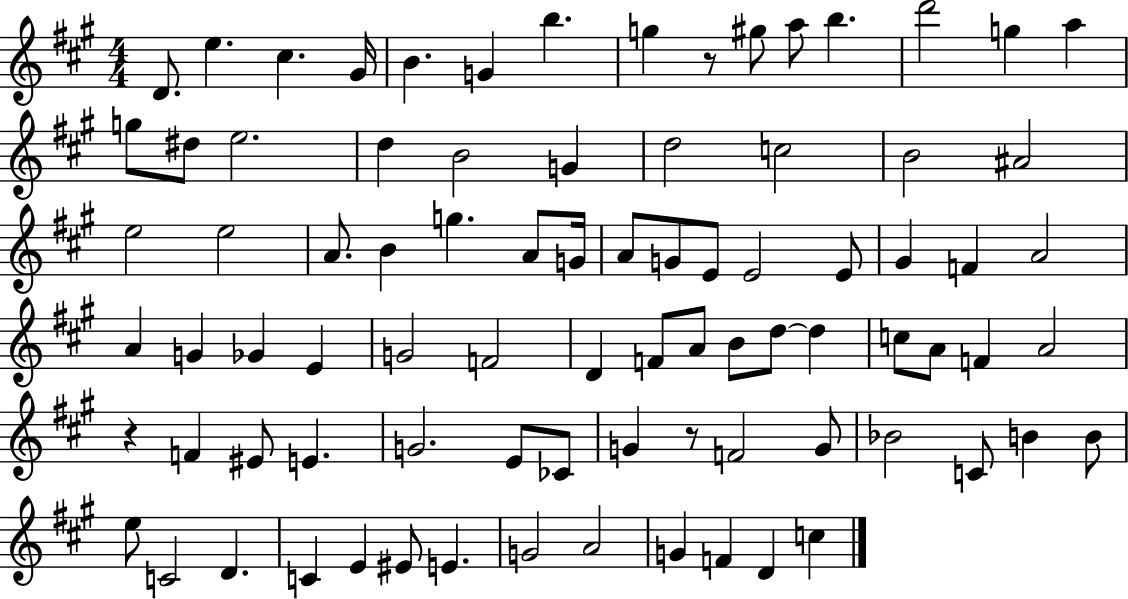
{
  \clef treble
  \numericTimeSignature
  \time 4/4
  \key a \major
  d'8. e''4. cis''4. gis'16 | b'4. g'4 b''4. | g''4 r8 gis''8 a''8 b''4. | d'''2 g''4 a''4 | \break g''8 dis''8 e''2. | d''4 b'2 g'4 | d''2 c''2 | b'2 ais'2 | \break e''2 e''2 | a'8. b'4 g''4. a'8 g'16 | a'8 g'8 e'8 e'2 e'8 | gis'4 f'4 a'2 | \break a'4 g'4 ges'4 e'4 | g'2 f'2 | d'4 f'8 a'8 b'8 d''8~ d''4 | c''8 a'8 f'4 a'2 | \break r4 f'4 eis'8 e'4. | g'2. e'8 ces'8 | g'4 r8 f'2 g'8 | bes'2 c'8 b'4 b'8 | \break e''8 c'2 d'4. | c'4 e'4 eis'8 e'4. | g'2 a'2 | g'4 f'4 d'4 c''4 | \break \bar "|."
}